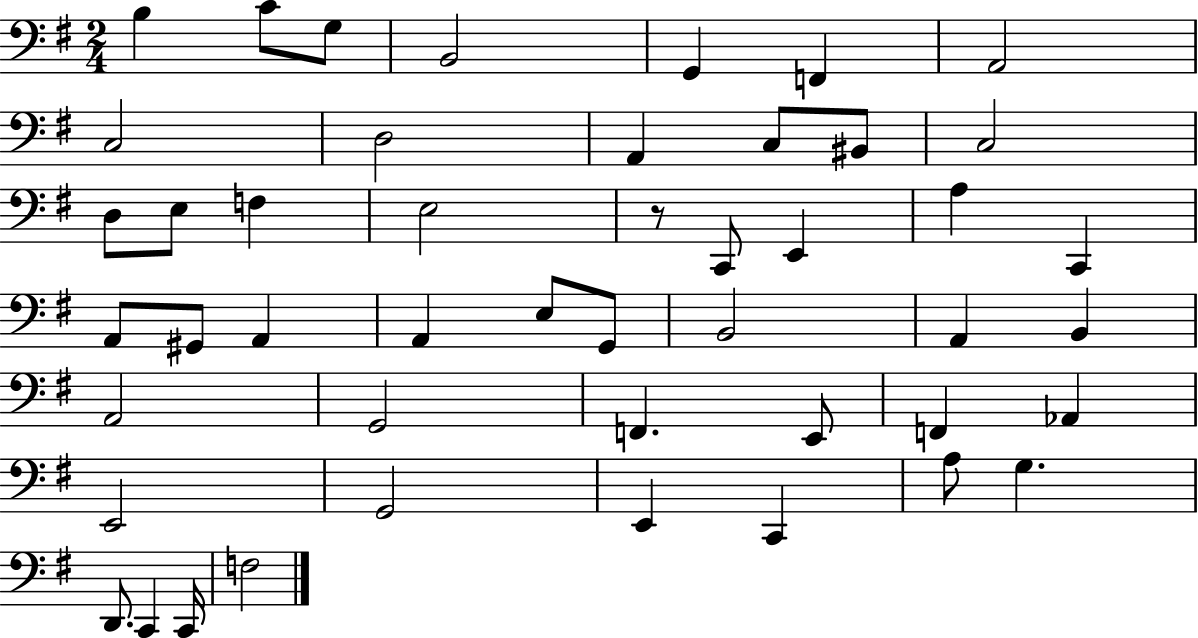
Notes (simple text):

B3/q C4/e G3/e B2/h G2/q F2/q A2/h C3/h D3/h A2/q C3/e B#2/e C3/h D3/e E3/e F3/q E3/h R/e C2/e E2/q A3/q C2/q A2/e G#2/e A2/q A2/q E3/e G2/e B2/h A2/q B2/q A2/h G2/h F2/q. E2/e F2/q Ab2/q E2/h G2/h E2/q C2/q A3/e G3/q. D2/e. C2/q C2/s F3/h